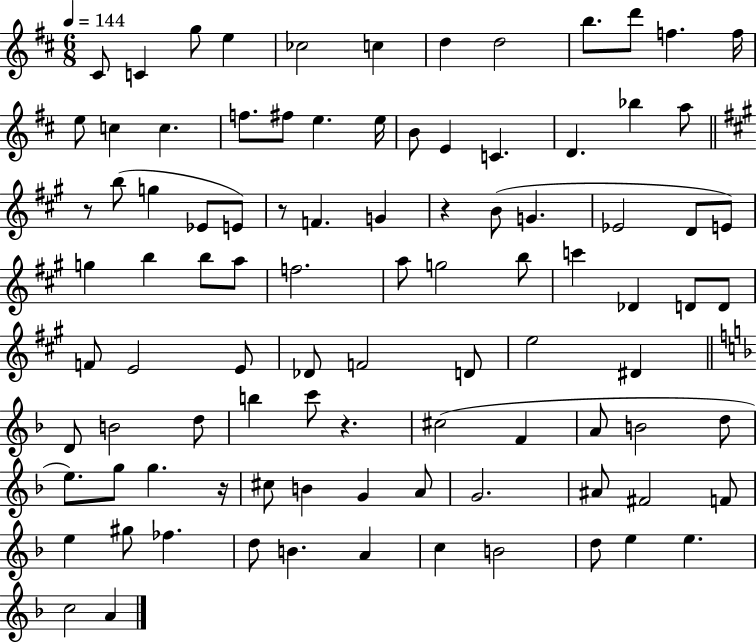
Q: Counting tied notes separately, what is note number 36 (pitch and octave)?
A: E4